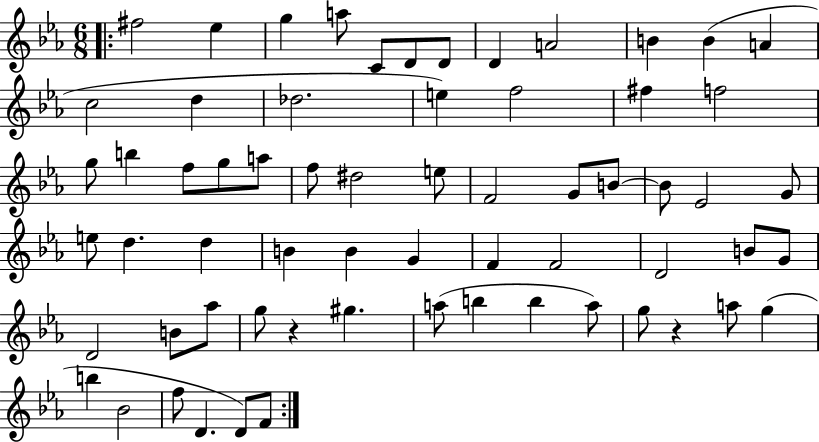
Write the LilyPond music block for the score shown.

{
  \clef treble
  \numericTimeSignature
  \time 6/8
  \key ees \major
  \repeat volta 2 { \bar ".|:" fis''2 ees''4 | g''4 a''8 c'8 d'8 d'8 | d'4 a'2 | b'4 b'4( a'4 | \break c''2 d''4 | des''2. | e''4) f''2 | fis''4 f''2 | \break g''8 b''4 f''8 g''8 a''8 | f''8 dis''2 e''8 | f'2 g'8 b'8~ | b'8 ees'2 g'8 | \break e''8 d''4. d''4 | b'4 b'4 g'4 | f'4 f'2 | d'2 b'8 g'8 | \break d'2 b'8 aes''8 | g''8 r4 gis''4. | a''8( b''4 b''4 a''8) | g''8 r4 a''8 g''4( | \break b''4 bes'2 | f''8 d'4. d'8) f'8 | }
}